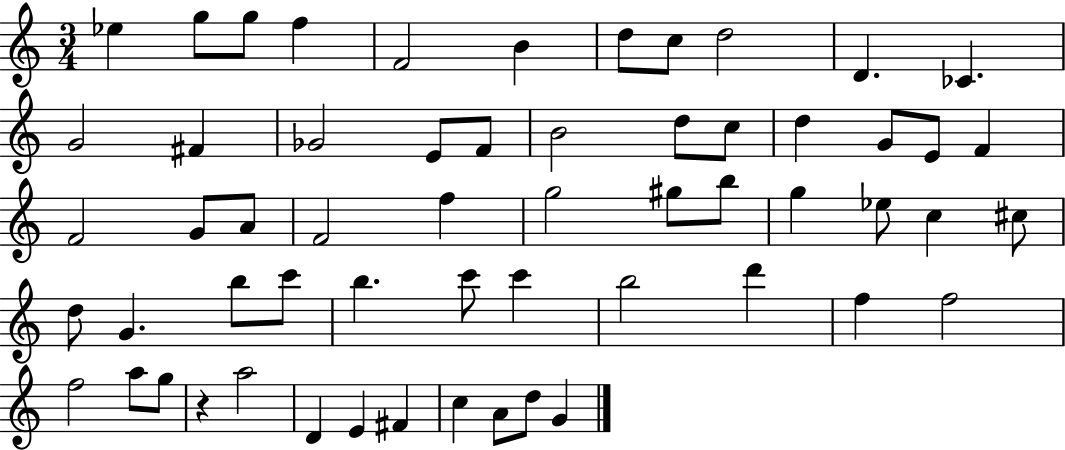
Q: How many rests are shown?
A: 1